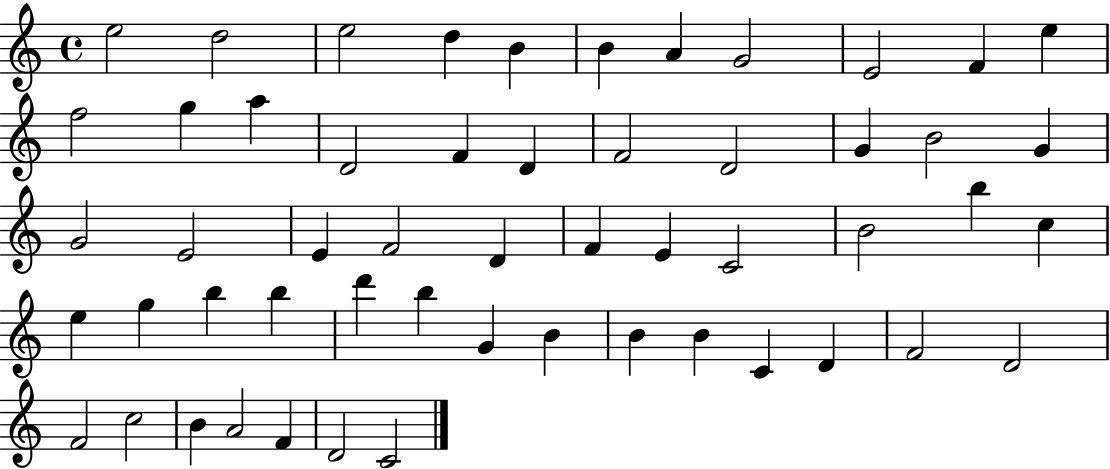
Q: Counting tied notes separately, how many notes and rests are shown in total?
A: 54